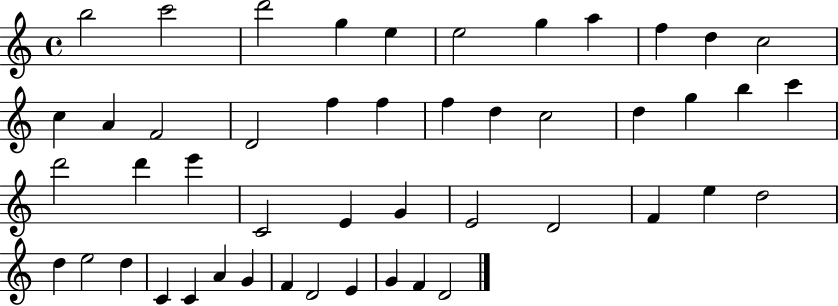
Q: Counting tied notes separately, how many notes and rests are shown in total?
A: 48